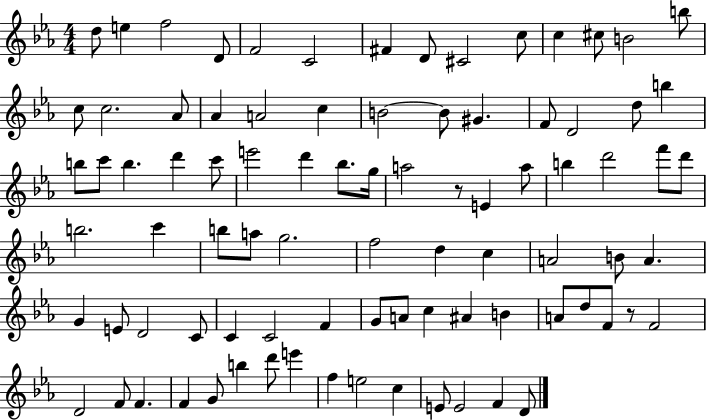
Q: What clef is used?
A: treble